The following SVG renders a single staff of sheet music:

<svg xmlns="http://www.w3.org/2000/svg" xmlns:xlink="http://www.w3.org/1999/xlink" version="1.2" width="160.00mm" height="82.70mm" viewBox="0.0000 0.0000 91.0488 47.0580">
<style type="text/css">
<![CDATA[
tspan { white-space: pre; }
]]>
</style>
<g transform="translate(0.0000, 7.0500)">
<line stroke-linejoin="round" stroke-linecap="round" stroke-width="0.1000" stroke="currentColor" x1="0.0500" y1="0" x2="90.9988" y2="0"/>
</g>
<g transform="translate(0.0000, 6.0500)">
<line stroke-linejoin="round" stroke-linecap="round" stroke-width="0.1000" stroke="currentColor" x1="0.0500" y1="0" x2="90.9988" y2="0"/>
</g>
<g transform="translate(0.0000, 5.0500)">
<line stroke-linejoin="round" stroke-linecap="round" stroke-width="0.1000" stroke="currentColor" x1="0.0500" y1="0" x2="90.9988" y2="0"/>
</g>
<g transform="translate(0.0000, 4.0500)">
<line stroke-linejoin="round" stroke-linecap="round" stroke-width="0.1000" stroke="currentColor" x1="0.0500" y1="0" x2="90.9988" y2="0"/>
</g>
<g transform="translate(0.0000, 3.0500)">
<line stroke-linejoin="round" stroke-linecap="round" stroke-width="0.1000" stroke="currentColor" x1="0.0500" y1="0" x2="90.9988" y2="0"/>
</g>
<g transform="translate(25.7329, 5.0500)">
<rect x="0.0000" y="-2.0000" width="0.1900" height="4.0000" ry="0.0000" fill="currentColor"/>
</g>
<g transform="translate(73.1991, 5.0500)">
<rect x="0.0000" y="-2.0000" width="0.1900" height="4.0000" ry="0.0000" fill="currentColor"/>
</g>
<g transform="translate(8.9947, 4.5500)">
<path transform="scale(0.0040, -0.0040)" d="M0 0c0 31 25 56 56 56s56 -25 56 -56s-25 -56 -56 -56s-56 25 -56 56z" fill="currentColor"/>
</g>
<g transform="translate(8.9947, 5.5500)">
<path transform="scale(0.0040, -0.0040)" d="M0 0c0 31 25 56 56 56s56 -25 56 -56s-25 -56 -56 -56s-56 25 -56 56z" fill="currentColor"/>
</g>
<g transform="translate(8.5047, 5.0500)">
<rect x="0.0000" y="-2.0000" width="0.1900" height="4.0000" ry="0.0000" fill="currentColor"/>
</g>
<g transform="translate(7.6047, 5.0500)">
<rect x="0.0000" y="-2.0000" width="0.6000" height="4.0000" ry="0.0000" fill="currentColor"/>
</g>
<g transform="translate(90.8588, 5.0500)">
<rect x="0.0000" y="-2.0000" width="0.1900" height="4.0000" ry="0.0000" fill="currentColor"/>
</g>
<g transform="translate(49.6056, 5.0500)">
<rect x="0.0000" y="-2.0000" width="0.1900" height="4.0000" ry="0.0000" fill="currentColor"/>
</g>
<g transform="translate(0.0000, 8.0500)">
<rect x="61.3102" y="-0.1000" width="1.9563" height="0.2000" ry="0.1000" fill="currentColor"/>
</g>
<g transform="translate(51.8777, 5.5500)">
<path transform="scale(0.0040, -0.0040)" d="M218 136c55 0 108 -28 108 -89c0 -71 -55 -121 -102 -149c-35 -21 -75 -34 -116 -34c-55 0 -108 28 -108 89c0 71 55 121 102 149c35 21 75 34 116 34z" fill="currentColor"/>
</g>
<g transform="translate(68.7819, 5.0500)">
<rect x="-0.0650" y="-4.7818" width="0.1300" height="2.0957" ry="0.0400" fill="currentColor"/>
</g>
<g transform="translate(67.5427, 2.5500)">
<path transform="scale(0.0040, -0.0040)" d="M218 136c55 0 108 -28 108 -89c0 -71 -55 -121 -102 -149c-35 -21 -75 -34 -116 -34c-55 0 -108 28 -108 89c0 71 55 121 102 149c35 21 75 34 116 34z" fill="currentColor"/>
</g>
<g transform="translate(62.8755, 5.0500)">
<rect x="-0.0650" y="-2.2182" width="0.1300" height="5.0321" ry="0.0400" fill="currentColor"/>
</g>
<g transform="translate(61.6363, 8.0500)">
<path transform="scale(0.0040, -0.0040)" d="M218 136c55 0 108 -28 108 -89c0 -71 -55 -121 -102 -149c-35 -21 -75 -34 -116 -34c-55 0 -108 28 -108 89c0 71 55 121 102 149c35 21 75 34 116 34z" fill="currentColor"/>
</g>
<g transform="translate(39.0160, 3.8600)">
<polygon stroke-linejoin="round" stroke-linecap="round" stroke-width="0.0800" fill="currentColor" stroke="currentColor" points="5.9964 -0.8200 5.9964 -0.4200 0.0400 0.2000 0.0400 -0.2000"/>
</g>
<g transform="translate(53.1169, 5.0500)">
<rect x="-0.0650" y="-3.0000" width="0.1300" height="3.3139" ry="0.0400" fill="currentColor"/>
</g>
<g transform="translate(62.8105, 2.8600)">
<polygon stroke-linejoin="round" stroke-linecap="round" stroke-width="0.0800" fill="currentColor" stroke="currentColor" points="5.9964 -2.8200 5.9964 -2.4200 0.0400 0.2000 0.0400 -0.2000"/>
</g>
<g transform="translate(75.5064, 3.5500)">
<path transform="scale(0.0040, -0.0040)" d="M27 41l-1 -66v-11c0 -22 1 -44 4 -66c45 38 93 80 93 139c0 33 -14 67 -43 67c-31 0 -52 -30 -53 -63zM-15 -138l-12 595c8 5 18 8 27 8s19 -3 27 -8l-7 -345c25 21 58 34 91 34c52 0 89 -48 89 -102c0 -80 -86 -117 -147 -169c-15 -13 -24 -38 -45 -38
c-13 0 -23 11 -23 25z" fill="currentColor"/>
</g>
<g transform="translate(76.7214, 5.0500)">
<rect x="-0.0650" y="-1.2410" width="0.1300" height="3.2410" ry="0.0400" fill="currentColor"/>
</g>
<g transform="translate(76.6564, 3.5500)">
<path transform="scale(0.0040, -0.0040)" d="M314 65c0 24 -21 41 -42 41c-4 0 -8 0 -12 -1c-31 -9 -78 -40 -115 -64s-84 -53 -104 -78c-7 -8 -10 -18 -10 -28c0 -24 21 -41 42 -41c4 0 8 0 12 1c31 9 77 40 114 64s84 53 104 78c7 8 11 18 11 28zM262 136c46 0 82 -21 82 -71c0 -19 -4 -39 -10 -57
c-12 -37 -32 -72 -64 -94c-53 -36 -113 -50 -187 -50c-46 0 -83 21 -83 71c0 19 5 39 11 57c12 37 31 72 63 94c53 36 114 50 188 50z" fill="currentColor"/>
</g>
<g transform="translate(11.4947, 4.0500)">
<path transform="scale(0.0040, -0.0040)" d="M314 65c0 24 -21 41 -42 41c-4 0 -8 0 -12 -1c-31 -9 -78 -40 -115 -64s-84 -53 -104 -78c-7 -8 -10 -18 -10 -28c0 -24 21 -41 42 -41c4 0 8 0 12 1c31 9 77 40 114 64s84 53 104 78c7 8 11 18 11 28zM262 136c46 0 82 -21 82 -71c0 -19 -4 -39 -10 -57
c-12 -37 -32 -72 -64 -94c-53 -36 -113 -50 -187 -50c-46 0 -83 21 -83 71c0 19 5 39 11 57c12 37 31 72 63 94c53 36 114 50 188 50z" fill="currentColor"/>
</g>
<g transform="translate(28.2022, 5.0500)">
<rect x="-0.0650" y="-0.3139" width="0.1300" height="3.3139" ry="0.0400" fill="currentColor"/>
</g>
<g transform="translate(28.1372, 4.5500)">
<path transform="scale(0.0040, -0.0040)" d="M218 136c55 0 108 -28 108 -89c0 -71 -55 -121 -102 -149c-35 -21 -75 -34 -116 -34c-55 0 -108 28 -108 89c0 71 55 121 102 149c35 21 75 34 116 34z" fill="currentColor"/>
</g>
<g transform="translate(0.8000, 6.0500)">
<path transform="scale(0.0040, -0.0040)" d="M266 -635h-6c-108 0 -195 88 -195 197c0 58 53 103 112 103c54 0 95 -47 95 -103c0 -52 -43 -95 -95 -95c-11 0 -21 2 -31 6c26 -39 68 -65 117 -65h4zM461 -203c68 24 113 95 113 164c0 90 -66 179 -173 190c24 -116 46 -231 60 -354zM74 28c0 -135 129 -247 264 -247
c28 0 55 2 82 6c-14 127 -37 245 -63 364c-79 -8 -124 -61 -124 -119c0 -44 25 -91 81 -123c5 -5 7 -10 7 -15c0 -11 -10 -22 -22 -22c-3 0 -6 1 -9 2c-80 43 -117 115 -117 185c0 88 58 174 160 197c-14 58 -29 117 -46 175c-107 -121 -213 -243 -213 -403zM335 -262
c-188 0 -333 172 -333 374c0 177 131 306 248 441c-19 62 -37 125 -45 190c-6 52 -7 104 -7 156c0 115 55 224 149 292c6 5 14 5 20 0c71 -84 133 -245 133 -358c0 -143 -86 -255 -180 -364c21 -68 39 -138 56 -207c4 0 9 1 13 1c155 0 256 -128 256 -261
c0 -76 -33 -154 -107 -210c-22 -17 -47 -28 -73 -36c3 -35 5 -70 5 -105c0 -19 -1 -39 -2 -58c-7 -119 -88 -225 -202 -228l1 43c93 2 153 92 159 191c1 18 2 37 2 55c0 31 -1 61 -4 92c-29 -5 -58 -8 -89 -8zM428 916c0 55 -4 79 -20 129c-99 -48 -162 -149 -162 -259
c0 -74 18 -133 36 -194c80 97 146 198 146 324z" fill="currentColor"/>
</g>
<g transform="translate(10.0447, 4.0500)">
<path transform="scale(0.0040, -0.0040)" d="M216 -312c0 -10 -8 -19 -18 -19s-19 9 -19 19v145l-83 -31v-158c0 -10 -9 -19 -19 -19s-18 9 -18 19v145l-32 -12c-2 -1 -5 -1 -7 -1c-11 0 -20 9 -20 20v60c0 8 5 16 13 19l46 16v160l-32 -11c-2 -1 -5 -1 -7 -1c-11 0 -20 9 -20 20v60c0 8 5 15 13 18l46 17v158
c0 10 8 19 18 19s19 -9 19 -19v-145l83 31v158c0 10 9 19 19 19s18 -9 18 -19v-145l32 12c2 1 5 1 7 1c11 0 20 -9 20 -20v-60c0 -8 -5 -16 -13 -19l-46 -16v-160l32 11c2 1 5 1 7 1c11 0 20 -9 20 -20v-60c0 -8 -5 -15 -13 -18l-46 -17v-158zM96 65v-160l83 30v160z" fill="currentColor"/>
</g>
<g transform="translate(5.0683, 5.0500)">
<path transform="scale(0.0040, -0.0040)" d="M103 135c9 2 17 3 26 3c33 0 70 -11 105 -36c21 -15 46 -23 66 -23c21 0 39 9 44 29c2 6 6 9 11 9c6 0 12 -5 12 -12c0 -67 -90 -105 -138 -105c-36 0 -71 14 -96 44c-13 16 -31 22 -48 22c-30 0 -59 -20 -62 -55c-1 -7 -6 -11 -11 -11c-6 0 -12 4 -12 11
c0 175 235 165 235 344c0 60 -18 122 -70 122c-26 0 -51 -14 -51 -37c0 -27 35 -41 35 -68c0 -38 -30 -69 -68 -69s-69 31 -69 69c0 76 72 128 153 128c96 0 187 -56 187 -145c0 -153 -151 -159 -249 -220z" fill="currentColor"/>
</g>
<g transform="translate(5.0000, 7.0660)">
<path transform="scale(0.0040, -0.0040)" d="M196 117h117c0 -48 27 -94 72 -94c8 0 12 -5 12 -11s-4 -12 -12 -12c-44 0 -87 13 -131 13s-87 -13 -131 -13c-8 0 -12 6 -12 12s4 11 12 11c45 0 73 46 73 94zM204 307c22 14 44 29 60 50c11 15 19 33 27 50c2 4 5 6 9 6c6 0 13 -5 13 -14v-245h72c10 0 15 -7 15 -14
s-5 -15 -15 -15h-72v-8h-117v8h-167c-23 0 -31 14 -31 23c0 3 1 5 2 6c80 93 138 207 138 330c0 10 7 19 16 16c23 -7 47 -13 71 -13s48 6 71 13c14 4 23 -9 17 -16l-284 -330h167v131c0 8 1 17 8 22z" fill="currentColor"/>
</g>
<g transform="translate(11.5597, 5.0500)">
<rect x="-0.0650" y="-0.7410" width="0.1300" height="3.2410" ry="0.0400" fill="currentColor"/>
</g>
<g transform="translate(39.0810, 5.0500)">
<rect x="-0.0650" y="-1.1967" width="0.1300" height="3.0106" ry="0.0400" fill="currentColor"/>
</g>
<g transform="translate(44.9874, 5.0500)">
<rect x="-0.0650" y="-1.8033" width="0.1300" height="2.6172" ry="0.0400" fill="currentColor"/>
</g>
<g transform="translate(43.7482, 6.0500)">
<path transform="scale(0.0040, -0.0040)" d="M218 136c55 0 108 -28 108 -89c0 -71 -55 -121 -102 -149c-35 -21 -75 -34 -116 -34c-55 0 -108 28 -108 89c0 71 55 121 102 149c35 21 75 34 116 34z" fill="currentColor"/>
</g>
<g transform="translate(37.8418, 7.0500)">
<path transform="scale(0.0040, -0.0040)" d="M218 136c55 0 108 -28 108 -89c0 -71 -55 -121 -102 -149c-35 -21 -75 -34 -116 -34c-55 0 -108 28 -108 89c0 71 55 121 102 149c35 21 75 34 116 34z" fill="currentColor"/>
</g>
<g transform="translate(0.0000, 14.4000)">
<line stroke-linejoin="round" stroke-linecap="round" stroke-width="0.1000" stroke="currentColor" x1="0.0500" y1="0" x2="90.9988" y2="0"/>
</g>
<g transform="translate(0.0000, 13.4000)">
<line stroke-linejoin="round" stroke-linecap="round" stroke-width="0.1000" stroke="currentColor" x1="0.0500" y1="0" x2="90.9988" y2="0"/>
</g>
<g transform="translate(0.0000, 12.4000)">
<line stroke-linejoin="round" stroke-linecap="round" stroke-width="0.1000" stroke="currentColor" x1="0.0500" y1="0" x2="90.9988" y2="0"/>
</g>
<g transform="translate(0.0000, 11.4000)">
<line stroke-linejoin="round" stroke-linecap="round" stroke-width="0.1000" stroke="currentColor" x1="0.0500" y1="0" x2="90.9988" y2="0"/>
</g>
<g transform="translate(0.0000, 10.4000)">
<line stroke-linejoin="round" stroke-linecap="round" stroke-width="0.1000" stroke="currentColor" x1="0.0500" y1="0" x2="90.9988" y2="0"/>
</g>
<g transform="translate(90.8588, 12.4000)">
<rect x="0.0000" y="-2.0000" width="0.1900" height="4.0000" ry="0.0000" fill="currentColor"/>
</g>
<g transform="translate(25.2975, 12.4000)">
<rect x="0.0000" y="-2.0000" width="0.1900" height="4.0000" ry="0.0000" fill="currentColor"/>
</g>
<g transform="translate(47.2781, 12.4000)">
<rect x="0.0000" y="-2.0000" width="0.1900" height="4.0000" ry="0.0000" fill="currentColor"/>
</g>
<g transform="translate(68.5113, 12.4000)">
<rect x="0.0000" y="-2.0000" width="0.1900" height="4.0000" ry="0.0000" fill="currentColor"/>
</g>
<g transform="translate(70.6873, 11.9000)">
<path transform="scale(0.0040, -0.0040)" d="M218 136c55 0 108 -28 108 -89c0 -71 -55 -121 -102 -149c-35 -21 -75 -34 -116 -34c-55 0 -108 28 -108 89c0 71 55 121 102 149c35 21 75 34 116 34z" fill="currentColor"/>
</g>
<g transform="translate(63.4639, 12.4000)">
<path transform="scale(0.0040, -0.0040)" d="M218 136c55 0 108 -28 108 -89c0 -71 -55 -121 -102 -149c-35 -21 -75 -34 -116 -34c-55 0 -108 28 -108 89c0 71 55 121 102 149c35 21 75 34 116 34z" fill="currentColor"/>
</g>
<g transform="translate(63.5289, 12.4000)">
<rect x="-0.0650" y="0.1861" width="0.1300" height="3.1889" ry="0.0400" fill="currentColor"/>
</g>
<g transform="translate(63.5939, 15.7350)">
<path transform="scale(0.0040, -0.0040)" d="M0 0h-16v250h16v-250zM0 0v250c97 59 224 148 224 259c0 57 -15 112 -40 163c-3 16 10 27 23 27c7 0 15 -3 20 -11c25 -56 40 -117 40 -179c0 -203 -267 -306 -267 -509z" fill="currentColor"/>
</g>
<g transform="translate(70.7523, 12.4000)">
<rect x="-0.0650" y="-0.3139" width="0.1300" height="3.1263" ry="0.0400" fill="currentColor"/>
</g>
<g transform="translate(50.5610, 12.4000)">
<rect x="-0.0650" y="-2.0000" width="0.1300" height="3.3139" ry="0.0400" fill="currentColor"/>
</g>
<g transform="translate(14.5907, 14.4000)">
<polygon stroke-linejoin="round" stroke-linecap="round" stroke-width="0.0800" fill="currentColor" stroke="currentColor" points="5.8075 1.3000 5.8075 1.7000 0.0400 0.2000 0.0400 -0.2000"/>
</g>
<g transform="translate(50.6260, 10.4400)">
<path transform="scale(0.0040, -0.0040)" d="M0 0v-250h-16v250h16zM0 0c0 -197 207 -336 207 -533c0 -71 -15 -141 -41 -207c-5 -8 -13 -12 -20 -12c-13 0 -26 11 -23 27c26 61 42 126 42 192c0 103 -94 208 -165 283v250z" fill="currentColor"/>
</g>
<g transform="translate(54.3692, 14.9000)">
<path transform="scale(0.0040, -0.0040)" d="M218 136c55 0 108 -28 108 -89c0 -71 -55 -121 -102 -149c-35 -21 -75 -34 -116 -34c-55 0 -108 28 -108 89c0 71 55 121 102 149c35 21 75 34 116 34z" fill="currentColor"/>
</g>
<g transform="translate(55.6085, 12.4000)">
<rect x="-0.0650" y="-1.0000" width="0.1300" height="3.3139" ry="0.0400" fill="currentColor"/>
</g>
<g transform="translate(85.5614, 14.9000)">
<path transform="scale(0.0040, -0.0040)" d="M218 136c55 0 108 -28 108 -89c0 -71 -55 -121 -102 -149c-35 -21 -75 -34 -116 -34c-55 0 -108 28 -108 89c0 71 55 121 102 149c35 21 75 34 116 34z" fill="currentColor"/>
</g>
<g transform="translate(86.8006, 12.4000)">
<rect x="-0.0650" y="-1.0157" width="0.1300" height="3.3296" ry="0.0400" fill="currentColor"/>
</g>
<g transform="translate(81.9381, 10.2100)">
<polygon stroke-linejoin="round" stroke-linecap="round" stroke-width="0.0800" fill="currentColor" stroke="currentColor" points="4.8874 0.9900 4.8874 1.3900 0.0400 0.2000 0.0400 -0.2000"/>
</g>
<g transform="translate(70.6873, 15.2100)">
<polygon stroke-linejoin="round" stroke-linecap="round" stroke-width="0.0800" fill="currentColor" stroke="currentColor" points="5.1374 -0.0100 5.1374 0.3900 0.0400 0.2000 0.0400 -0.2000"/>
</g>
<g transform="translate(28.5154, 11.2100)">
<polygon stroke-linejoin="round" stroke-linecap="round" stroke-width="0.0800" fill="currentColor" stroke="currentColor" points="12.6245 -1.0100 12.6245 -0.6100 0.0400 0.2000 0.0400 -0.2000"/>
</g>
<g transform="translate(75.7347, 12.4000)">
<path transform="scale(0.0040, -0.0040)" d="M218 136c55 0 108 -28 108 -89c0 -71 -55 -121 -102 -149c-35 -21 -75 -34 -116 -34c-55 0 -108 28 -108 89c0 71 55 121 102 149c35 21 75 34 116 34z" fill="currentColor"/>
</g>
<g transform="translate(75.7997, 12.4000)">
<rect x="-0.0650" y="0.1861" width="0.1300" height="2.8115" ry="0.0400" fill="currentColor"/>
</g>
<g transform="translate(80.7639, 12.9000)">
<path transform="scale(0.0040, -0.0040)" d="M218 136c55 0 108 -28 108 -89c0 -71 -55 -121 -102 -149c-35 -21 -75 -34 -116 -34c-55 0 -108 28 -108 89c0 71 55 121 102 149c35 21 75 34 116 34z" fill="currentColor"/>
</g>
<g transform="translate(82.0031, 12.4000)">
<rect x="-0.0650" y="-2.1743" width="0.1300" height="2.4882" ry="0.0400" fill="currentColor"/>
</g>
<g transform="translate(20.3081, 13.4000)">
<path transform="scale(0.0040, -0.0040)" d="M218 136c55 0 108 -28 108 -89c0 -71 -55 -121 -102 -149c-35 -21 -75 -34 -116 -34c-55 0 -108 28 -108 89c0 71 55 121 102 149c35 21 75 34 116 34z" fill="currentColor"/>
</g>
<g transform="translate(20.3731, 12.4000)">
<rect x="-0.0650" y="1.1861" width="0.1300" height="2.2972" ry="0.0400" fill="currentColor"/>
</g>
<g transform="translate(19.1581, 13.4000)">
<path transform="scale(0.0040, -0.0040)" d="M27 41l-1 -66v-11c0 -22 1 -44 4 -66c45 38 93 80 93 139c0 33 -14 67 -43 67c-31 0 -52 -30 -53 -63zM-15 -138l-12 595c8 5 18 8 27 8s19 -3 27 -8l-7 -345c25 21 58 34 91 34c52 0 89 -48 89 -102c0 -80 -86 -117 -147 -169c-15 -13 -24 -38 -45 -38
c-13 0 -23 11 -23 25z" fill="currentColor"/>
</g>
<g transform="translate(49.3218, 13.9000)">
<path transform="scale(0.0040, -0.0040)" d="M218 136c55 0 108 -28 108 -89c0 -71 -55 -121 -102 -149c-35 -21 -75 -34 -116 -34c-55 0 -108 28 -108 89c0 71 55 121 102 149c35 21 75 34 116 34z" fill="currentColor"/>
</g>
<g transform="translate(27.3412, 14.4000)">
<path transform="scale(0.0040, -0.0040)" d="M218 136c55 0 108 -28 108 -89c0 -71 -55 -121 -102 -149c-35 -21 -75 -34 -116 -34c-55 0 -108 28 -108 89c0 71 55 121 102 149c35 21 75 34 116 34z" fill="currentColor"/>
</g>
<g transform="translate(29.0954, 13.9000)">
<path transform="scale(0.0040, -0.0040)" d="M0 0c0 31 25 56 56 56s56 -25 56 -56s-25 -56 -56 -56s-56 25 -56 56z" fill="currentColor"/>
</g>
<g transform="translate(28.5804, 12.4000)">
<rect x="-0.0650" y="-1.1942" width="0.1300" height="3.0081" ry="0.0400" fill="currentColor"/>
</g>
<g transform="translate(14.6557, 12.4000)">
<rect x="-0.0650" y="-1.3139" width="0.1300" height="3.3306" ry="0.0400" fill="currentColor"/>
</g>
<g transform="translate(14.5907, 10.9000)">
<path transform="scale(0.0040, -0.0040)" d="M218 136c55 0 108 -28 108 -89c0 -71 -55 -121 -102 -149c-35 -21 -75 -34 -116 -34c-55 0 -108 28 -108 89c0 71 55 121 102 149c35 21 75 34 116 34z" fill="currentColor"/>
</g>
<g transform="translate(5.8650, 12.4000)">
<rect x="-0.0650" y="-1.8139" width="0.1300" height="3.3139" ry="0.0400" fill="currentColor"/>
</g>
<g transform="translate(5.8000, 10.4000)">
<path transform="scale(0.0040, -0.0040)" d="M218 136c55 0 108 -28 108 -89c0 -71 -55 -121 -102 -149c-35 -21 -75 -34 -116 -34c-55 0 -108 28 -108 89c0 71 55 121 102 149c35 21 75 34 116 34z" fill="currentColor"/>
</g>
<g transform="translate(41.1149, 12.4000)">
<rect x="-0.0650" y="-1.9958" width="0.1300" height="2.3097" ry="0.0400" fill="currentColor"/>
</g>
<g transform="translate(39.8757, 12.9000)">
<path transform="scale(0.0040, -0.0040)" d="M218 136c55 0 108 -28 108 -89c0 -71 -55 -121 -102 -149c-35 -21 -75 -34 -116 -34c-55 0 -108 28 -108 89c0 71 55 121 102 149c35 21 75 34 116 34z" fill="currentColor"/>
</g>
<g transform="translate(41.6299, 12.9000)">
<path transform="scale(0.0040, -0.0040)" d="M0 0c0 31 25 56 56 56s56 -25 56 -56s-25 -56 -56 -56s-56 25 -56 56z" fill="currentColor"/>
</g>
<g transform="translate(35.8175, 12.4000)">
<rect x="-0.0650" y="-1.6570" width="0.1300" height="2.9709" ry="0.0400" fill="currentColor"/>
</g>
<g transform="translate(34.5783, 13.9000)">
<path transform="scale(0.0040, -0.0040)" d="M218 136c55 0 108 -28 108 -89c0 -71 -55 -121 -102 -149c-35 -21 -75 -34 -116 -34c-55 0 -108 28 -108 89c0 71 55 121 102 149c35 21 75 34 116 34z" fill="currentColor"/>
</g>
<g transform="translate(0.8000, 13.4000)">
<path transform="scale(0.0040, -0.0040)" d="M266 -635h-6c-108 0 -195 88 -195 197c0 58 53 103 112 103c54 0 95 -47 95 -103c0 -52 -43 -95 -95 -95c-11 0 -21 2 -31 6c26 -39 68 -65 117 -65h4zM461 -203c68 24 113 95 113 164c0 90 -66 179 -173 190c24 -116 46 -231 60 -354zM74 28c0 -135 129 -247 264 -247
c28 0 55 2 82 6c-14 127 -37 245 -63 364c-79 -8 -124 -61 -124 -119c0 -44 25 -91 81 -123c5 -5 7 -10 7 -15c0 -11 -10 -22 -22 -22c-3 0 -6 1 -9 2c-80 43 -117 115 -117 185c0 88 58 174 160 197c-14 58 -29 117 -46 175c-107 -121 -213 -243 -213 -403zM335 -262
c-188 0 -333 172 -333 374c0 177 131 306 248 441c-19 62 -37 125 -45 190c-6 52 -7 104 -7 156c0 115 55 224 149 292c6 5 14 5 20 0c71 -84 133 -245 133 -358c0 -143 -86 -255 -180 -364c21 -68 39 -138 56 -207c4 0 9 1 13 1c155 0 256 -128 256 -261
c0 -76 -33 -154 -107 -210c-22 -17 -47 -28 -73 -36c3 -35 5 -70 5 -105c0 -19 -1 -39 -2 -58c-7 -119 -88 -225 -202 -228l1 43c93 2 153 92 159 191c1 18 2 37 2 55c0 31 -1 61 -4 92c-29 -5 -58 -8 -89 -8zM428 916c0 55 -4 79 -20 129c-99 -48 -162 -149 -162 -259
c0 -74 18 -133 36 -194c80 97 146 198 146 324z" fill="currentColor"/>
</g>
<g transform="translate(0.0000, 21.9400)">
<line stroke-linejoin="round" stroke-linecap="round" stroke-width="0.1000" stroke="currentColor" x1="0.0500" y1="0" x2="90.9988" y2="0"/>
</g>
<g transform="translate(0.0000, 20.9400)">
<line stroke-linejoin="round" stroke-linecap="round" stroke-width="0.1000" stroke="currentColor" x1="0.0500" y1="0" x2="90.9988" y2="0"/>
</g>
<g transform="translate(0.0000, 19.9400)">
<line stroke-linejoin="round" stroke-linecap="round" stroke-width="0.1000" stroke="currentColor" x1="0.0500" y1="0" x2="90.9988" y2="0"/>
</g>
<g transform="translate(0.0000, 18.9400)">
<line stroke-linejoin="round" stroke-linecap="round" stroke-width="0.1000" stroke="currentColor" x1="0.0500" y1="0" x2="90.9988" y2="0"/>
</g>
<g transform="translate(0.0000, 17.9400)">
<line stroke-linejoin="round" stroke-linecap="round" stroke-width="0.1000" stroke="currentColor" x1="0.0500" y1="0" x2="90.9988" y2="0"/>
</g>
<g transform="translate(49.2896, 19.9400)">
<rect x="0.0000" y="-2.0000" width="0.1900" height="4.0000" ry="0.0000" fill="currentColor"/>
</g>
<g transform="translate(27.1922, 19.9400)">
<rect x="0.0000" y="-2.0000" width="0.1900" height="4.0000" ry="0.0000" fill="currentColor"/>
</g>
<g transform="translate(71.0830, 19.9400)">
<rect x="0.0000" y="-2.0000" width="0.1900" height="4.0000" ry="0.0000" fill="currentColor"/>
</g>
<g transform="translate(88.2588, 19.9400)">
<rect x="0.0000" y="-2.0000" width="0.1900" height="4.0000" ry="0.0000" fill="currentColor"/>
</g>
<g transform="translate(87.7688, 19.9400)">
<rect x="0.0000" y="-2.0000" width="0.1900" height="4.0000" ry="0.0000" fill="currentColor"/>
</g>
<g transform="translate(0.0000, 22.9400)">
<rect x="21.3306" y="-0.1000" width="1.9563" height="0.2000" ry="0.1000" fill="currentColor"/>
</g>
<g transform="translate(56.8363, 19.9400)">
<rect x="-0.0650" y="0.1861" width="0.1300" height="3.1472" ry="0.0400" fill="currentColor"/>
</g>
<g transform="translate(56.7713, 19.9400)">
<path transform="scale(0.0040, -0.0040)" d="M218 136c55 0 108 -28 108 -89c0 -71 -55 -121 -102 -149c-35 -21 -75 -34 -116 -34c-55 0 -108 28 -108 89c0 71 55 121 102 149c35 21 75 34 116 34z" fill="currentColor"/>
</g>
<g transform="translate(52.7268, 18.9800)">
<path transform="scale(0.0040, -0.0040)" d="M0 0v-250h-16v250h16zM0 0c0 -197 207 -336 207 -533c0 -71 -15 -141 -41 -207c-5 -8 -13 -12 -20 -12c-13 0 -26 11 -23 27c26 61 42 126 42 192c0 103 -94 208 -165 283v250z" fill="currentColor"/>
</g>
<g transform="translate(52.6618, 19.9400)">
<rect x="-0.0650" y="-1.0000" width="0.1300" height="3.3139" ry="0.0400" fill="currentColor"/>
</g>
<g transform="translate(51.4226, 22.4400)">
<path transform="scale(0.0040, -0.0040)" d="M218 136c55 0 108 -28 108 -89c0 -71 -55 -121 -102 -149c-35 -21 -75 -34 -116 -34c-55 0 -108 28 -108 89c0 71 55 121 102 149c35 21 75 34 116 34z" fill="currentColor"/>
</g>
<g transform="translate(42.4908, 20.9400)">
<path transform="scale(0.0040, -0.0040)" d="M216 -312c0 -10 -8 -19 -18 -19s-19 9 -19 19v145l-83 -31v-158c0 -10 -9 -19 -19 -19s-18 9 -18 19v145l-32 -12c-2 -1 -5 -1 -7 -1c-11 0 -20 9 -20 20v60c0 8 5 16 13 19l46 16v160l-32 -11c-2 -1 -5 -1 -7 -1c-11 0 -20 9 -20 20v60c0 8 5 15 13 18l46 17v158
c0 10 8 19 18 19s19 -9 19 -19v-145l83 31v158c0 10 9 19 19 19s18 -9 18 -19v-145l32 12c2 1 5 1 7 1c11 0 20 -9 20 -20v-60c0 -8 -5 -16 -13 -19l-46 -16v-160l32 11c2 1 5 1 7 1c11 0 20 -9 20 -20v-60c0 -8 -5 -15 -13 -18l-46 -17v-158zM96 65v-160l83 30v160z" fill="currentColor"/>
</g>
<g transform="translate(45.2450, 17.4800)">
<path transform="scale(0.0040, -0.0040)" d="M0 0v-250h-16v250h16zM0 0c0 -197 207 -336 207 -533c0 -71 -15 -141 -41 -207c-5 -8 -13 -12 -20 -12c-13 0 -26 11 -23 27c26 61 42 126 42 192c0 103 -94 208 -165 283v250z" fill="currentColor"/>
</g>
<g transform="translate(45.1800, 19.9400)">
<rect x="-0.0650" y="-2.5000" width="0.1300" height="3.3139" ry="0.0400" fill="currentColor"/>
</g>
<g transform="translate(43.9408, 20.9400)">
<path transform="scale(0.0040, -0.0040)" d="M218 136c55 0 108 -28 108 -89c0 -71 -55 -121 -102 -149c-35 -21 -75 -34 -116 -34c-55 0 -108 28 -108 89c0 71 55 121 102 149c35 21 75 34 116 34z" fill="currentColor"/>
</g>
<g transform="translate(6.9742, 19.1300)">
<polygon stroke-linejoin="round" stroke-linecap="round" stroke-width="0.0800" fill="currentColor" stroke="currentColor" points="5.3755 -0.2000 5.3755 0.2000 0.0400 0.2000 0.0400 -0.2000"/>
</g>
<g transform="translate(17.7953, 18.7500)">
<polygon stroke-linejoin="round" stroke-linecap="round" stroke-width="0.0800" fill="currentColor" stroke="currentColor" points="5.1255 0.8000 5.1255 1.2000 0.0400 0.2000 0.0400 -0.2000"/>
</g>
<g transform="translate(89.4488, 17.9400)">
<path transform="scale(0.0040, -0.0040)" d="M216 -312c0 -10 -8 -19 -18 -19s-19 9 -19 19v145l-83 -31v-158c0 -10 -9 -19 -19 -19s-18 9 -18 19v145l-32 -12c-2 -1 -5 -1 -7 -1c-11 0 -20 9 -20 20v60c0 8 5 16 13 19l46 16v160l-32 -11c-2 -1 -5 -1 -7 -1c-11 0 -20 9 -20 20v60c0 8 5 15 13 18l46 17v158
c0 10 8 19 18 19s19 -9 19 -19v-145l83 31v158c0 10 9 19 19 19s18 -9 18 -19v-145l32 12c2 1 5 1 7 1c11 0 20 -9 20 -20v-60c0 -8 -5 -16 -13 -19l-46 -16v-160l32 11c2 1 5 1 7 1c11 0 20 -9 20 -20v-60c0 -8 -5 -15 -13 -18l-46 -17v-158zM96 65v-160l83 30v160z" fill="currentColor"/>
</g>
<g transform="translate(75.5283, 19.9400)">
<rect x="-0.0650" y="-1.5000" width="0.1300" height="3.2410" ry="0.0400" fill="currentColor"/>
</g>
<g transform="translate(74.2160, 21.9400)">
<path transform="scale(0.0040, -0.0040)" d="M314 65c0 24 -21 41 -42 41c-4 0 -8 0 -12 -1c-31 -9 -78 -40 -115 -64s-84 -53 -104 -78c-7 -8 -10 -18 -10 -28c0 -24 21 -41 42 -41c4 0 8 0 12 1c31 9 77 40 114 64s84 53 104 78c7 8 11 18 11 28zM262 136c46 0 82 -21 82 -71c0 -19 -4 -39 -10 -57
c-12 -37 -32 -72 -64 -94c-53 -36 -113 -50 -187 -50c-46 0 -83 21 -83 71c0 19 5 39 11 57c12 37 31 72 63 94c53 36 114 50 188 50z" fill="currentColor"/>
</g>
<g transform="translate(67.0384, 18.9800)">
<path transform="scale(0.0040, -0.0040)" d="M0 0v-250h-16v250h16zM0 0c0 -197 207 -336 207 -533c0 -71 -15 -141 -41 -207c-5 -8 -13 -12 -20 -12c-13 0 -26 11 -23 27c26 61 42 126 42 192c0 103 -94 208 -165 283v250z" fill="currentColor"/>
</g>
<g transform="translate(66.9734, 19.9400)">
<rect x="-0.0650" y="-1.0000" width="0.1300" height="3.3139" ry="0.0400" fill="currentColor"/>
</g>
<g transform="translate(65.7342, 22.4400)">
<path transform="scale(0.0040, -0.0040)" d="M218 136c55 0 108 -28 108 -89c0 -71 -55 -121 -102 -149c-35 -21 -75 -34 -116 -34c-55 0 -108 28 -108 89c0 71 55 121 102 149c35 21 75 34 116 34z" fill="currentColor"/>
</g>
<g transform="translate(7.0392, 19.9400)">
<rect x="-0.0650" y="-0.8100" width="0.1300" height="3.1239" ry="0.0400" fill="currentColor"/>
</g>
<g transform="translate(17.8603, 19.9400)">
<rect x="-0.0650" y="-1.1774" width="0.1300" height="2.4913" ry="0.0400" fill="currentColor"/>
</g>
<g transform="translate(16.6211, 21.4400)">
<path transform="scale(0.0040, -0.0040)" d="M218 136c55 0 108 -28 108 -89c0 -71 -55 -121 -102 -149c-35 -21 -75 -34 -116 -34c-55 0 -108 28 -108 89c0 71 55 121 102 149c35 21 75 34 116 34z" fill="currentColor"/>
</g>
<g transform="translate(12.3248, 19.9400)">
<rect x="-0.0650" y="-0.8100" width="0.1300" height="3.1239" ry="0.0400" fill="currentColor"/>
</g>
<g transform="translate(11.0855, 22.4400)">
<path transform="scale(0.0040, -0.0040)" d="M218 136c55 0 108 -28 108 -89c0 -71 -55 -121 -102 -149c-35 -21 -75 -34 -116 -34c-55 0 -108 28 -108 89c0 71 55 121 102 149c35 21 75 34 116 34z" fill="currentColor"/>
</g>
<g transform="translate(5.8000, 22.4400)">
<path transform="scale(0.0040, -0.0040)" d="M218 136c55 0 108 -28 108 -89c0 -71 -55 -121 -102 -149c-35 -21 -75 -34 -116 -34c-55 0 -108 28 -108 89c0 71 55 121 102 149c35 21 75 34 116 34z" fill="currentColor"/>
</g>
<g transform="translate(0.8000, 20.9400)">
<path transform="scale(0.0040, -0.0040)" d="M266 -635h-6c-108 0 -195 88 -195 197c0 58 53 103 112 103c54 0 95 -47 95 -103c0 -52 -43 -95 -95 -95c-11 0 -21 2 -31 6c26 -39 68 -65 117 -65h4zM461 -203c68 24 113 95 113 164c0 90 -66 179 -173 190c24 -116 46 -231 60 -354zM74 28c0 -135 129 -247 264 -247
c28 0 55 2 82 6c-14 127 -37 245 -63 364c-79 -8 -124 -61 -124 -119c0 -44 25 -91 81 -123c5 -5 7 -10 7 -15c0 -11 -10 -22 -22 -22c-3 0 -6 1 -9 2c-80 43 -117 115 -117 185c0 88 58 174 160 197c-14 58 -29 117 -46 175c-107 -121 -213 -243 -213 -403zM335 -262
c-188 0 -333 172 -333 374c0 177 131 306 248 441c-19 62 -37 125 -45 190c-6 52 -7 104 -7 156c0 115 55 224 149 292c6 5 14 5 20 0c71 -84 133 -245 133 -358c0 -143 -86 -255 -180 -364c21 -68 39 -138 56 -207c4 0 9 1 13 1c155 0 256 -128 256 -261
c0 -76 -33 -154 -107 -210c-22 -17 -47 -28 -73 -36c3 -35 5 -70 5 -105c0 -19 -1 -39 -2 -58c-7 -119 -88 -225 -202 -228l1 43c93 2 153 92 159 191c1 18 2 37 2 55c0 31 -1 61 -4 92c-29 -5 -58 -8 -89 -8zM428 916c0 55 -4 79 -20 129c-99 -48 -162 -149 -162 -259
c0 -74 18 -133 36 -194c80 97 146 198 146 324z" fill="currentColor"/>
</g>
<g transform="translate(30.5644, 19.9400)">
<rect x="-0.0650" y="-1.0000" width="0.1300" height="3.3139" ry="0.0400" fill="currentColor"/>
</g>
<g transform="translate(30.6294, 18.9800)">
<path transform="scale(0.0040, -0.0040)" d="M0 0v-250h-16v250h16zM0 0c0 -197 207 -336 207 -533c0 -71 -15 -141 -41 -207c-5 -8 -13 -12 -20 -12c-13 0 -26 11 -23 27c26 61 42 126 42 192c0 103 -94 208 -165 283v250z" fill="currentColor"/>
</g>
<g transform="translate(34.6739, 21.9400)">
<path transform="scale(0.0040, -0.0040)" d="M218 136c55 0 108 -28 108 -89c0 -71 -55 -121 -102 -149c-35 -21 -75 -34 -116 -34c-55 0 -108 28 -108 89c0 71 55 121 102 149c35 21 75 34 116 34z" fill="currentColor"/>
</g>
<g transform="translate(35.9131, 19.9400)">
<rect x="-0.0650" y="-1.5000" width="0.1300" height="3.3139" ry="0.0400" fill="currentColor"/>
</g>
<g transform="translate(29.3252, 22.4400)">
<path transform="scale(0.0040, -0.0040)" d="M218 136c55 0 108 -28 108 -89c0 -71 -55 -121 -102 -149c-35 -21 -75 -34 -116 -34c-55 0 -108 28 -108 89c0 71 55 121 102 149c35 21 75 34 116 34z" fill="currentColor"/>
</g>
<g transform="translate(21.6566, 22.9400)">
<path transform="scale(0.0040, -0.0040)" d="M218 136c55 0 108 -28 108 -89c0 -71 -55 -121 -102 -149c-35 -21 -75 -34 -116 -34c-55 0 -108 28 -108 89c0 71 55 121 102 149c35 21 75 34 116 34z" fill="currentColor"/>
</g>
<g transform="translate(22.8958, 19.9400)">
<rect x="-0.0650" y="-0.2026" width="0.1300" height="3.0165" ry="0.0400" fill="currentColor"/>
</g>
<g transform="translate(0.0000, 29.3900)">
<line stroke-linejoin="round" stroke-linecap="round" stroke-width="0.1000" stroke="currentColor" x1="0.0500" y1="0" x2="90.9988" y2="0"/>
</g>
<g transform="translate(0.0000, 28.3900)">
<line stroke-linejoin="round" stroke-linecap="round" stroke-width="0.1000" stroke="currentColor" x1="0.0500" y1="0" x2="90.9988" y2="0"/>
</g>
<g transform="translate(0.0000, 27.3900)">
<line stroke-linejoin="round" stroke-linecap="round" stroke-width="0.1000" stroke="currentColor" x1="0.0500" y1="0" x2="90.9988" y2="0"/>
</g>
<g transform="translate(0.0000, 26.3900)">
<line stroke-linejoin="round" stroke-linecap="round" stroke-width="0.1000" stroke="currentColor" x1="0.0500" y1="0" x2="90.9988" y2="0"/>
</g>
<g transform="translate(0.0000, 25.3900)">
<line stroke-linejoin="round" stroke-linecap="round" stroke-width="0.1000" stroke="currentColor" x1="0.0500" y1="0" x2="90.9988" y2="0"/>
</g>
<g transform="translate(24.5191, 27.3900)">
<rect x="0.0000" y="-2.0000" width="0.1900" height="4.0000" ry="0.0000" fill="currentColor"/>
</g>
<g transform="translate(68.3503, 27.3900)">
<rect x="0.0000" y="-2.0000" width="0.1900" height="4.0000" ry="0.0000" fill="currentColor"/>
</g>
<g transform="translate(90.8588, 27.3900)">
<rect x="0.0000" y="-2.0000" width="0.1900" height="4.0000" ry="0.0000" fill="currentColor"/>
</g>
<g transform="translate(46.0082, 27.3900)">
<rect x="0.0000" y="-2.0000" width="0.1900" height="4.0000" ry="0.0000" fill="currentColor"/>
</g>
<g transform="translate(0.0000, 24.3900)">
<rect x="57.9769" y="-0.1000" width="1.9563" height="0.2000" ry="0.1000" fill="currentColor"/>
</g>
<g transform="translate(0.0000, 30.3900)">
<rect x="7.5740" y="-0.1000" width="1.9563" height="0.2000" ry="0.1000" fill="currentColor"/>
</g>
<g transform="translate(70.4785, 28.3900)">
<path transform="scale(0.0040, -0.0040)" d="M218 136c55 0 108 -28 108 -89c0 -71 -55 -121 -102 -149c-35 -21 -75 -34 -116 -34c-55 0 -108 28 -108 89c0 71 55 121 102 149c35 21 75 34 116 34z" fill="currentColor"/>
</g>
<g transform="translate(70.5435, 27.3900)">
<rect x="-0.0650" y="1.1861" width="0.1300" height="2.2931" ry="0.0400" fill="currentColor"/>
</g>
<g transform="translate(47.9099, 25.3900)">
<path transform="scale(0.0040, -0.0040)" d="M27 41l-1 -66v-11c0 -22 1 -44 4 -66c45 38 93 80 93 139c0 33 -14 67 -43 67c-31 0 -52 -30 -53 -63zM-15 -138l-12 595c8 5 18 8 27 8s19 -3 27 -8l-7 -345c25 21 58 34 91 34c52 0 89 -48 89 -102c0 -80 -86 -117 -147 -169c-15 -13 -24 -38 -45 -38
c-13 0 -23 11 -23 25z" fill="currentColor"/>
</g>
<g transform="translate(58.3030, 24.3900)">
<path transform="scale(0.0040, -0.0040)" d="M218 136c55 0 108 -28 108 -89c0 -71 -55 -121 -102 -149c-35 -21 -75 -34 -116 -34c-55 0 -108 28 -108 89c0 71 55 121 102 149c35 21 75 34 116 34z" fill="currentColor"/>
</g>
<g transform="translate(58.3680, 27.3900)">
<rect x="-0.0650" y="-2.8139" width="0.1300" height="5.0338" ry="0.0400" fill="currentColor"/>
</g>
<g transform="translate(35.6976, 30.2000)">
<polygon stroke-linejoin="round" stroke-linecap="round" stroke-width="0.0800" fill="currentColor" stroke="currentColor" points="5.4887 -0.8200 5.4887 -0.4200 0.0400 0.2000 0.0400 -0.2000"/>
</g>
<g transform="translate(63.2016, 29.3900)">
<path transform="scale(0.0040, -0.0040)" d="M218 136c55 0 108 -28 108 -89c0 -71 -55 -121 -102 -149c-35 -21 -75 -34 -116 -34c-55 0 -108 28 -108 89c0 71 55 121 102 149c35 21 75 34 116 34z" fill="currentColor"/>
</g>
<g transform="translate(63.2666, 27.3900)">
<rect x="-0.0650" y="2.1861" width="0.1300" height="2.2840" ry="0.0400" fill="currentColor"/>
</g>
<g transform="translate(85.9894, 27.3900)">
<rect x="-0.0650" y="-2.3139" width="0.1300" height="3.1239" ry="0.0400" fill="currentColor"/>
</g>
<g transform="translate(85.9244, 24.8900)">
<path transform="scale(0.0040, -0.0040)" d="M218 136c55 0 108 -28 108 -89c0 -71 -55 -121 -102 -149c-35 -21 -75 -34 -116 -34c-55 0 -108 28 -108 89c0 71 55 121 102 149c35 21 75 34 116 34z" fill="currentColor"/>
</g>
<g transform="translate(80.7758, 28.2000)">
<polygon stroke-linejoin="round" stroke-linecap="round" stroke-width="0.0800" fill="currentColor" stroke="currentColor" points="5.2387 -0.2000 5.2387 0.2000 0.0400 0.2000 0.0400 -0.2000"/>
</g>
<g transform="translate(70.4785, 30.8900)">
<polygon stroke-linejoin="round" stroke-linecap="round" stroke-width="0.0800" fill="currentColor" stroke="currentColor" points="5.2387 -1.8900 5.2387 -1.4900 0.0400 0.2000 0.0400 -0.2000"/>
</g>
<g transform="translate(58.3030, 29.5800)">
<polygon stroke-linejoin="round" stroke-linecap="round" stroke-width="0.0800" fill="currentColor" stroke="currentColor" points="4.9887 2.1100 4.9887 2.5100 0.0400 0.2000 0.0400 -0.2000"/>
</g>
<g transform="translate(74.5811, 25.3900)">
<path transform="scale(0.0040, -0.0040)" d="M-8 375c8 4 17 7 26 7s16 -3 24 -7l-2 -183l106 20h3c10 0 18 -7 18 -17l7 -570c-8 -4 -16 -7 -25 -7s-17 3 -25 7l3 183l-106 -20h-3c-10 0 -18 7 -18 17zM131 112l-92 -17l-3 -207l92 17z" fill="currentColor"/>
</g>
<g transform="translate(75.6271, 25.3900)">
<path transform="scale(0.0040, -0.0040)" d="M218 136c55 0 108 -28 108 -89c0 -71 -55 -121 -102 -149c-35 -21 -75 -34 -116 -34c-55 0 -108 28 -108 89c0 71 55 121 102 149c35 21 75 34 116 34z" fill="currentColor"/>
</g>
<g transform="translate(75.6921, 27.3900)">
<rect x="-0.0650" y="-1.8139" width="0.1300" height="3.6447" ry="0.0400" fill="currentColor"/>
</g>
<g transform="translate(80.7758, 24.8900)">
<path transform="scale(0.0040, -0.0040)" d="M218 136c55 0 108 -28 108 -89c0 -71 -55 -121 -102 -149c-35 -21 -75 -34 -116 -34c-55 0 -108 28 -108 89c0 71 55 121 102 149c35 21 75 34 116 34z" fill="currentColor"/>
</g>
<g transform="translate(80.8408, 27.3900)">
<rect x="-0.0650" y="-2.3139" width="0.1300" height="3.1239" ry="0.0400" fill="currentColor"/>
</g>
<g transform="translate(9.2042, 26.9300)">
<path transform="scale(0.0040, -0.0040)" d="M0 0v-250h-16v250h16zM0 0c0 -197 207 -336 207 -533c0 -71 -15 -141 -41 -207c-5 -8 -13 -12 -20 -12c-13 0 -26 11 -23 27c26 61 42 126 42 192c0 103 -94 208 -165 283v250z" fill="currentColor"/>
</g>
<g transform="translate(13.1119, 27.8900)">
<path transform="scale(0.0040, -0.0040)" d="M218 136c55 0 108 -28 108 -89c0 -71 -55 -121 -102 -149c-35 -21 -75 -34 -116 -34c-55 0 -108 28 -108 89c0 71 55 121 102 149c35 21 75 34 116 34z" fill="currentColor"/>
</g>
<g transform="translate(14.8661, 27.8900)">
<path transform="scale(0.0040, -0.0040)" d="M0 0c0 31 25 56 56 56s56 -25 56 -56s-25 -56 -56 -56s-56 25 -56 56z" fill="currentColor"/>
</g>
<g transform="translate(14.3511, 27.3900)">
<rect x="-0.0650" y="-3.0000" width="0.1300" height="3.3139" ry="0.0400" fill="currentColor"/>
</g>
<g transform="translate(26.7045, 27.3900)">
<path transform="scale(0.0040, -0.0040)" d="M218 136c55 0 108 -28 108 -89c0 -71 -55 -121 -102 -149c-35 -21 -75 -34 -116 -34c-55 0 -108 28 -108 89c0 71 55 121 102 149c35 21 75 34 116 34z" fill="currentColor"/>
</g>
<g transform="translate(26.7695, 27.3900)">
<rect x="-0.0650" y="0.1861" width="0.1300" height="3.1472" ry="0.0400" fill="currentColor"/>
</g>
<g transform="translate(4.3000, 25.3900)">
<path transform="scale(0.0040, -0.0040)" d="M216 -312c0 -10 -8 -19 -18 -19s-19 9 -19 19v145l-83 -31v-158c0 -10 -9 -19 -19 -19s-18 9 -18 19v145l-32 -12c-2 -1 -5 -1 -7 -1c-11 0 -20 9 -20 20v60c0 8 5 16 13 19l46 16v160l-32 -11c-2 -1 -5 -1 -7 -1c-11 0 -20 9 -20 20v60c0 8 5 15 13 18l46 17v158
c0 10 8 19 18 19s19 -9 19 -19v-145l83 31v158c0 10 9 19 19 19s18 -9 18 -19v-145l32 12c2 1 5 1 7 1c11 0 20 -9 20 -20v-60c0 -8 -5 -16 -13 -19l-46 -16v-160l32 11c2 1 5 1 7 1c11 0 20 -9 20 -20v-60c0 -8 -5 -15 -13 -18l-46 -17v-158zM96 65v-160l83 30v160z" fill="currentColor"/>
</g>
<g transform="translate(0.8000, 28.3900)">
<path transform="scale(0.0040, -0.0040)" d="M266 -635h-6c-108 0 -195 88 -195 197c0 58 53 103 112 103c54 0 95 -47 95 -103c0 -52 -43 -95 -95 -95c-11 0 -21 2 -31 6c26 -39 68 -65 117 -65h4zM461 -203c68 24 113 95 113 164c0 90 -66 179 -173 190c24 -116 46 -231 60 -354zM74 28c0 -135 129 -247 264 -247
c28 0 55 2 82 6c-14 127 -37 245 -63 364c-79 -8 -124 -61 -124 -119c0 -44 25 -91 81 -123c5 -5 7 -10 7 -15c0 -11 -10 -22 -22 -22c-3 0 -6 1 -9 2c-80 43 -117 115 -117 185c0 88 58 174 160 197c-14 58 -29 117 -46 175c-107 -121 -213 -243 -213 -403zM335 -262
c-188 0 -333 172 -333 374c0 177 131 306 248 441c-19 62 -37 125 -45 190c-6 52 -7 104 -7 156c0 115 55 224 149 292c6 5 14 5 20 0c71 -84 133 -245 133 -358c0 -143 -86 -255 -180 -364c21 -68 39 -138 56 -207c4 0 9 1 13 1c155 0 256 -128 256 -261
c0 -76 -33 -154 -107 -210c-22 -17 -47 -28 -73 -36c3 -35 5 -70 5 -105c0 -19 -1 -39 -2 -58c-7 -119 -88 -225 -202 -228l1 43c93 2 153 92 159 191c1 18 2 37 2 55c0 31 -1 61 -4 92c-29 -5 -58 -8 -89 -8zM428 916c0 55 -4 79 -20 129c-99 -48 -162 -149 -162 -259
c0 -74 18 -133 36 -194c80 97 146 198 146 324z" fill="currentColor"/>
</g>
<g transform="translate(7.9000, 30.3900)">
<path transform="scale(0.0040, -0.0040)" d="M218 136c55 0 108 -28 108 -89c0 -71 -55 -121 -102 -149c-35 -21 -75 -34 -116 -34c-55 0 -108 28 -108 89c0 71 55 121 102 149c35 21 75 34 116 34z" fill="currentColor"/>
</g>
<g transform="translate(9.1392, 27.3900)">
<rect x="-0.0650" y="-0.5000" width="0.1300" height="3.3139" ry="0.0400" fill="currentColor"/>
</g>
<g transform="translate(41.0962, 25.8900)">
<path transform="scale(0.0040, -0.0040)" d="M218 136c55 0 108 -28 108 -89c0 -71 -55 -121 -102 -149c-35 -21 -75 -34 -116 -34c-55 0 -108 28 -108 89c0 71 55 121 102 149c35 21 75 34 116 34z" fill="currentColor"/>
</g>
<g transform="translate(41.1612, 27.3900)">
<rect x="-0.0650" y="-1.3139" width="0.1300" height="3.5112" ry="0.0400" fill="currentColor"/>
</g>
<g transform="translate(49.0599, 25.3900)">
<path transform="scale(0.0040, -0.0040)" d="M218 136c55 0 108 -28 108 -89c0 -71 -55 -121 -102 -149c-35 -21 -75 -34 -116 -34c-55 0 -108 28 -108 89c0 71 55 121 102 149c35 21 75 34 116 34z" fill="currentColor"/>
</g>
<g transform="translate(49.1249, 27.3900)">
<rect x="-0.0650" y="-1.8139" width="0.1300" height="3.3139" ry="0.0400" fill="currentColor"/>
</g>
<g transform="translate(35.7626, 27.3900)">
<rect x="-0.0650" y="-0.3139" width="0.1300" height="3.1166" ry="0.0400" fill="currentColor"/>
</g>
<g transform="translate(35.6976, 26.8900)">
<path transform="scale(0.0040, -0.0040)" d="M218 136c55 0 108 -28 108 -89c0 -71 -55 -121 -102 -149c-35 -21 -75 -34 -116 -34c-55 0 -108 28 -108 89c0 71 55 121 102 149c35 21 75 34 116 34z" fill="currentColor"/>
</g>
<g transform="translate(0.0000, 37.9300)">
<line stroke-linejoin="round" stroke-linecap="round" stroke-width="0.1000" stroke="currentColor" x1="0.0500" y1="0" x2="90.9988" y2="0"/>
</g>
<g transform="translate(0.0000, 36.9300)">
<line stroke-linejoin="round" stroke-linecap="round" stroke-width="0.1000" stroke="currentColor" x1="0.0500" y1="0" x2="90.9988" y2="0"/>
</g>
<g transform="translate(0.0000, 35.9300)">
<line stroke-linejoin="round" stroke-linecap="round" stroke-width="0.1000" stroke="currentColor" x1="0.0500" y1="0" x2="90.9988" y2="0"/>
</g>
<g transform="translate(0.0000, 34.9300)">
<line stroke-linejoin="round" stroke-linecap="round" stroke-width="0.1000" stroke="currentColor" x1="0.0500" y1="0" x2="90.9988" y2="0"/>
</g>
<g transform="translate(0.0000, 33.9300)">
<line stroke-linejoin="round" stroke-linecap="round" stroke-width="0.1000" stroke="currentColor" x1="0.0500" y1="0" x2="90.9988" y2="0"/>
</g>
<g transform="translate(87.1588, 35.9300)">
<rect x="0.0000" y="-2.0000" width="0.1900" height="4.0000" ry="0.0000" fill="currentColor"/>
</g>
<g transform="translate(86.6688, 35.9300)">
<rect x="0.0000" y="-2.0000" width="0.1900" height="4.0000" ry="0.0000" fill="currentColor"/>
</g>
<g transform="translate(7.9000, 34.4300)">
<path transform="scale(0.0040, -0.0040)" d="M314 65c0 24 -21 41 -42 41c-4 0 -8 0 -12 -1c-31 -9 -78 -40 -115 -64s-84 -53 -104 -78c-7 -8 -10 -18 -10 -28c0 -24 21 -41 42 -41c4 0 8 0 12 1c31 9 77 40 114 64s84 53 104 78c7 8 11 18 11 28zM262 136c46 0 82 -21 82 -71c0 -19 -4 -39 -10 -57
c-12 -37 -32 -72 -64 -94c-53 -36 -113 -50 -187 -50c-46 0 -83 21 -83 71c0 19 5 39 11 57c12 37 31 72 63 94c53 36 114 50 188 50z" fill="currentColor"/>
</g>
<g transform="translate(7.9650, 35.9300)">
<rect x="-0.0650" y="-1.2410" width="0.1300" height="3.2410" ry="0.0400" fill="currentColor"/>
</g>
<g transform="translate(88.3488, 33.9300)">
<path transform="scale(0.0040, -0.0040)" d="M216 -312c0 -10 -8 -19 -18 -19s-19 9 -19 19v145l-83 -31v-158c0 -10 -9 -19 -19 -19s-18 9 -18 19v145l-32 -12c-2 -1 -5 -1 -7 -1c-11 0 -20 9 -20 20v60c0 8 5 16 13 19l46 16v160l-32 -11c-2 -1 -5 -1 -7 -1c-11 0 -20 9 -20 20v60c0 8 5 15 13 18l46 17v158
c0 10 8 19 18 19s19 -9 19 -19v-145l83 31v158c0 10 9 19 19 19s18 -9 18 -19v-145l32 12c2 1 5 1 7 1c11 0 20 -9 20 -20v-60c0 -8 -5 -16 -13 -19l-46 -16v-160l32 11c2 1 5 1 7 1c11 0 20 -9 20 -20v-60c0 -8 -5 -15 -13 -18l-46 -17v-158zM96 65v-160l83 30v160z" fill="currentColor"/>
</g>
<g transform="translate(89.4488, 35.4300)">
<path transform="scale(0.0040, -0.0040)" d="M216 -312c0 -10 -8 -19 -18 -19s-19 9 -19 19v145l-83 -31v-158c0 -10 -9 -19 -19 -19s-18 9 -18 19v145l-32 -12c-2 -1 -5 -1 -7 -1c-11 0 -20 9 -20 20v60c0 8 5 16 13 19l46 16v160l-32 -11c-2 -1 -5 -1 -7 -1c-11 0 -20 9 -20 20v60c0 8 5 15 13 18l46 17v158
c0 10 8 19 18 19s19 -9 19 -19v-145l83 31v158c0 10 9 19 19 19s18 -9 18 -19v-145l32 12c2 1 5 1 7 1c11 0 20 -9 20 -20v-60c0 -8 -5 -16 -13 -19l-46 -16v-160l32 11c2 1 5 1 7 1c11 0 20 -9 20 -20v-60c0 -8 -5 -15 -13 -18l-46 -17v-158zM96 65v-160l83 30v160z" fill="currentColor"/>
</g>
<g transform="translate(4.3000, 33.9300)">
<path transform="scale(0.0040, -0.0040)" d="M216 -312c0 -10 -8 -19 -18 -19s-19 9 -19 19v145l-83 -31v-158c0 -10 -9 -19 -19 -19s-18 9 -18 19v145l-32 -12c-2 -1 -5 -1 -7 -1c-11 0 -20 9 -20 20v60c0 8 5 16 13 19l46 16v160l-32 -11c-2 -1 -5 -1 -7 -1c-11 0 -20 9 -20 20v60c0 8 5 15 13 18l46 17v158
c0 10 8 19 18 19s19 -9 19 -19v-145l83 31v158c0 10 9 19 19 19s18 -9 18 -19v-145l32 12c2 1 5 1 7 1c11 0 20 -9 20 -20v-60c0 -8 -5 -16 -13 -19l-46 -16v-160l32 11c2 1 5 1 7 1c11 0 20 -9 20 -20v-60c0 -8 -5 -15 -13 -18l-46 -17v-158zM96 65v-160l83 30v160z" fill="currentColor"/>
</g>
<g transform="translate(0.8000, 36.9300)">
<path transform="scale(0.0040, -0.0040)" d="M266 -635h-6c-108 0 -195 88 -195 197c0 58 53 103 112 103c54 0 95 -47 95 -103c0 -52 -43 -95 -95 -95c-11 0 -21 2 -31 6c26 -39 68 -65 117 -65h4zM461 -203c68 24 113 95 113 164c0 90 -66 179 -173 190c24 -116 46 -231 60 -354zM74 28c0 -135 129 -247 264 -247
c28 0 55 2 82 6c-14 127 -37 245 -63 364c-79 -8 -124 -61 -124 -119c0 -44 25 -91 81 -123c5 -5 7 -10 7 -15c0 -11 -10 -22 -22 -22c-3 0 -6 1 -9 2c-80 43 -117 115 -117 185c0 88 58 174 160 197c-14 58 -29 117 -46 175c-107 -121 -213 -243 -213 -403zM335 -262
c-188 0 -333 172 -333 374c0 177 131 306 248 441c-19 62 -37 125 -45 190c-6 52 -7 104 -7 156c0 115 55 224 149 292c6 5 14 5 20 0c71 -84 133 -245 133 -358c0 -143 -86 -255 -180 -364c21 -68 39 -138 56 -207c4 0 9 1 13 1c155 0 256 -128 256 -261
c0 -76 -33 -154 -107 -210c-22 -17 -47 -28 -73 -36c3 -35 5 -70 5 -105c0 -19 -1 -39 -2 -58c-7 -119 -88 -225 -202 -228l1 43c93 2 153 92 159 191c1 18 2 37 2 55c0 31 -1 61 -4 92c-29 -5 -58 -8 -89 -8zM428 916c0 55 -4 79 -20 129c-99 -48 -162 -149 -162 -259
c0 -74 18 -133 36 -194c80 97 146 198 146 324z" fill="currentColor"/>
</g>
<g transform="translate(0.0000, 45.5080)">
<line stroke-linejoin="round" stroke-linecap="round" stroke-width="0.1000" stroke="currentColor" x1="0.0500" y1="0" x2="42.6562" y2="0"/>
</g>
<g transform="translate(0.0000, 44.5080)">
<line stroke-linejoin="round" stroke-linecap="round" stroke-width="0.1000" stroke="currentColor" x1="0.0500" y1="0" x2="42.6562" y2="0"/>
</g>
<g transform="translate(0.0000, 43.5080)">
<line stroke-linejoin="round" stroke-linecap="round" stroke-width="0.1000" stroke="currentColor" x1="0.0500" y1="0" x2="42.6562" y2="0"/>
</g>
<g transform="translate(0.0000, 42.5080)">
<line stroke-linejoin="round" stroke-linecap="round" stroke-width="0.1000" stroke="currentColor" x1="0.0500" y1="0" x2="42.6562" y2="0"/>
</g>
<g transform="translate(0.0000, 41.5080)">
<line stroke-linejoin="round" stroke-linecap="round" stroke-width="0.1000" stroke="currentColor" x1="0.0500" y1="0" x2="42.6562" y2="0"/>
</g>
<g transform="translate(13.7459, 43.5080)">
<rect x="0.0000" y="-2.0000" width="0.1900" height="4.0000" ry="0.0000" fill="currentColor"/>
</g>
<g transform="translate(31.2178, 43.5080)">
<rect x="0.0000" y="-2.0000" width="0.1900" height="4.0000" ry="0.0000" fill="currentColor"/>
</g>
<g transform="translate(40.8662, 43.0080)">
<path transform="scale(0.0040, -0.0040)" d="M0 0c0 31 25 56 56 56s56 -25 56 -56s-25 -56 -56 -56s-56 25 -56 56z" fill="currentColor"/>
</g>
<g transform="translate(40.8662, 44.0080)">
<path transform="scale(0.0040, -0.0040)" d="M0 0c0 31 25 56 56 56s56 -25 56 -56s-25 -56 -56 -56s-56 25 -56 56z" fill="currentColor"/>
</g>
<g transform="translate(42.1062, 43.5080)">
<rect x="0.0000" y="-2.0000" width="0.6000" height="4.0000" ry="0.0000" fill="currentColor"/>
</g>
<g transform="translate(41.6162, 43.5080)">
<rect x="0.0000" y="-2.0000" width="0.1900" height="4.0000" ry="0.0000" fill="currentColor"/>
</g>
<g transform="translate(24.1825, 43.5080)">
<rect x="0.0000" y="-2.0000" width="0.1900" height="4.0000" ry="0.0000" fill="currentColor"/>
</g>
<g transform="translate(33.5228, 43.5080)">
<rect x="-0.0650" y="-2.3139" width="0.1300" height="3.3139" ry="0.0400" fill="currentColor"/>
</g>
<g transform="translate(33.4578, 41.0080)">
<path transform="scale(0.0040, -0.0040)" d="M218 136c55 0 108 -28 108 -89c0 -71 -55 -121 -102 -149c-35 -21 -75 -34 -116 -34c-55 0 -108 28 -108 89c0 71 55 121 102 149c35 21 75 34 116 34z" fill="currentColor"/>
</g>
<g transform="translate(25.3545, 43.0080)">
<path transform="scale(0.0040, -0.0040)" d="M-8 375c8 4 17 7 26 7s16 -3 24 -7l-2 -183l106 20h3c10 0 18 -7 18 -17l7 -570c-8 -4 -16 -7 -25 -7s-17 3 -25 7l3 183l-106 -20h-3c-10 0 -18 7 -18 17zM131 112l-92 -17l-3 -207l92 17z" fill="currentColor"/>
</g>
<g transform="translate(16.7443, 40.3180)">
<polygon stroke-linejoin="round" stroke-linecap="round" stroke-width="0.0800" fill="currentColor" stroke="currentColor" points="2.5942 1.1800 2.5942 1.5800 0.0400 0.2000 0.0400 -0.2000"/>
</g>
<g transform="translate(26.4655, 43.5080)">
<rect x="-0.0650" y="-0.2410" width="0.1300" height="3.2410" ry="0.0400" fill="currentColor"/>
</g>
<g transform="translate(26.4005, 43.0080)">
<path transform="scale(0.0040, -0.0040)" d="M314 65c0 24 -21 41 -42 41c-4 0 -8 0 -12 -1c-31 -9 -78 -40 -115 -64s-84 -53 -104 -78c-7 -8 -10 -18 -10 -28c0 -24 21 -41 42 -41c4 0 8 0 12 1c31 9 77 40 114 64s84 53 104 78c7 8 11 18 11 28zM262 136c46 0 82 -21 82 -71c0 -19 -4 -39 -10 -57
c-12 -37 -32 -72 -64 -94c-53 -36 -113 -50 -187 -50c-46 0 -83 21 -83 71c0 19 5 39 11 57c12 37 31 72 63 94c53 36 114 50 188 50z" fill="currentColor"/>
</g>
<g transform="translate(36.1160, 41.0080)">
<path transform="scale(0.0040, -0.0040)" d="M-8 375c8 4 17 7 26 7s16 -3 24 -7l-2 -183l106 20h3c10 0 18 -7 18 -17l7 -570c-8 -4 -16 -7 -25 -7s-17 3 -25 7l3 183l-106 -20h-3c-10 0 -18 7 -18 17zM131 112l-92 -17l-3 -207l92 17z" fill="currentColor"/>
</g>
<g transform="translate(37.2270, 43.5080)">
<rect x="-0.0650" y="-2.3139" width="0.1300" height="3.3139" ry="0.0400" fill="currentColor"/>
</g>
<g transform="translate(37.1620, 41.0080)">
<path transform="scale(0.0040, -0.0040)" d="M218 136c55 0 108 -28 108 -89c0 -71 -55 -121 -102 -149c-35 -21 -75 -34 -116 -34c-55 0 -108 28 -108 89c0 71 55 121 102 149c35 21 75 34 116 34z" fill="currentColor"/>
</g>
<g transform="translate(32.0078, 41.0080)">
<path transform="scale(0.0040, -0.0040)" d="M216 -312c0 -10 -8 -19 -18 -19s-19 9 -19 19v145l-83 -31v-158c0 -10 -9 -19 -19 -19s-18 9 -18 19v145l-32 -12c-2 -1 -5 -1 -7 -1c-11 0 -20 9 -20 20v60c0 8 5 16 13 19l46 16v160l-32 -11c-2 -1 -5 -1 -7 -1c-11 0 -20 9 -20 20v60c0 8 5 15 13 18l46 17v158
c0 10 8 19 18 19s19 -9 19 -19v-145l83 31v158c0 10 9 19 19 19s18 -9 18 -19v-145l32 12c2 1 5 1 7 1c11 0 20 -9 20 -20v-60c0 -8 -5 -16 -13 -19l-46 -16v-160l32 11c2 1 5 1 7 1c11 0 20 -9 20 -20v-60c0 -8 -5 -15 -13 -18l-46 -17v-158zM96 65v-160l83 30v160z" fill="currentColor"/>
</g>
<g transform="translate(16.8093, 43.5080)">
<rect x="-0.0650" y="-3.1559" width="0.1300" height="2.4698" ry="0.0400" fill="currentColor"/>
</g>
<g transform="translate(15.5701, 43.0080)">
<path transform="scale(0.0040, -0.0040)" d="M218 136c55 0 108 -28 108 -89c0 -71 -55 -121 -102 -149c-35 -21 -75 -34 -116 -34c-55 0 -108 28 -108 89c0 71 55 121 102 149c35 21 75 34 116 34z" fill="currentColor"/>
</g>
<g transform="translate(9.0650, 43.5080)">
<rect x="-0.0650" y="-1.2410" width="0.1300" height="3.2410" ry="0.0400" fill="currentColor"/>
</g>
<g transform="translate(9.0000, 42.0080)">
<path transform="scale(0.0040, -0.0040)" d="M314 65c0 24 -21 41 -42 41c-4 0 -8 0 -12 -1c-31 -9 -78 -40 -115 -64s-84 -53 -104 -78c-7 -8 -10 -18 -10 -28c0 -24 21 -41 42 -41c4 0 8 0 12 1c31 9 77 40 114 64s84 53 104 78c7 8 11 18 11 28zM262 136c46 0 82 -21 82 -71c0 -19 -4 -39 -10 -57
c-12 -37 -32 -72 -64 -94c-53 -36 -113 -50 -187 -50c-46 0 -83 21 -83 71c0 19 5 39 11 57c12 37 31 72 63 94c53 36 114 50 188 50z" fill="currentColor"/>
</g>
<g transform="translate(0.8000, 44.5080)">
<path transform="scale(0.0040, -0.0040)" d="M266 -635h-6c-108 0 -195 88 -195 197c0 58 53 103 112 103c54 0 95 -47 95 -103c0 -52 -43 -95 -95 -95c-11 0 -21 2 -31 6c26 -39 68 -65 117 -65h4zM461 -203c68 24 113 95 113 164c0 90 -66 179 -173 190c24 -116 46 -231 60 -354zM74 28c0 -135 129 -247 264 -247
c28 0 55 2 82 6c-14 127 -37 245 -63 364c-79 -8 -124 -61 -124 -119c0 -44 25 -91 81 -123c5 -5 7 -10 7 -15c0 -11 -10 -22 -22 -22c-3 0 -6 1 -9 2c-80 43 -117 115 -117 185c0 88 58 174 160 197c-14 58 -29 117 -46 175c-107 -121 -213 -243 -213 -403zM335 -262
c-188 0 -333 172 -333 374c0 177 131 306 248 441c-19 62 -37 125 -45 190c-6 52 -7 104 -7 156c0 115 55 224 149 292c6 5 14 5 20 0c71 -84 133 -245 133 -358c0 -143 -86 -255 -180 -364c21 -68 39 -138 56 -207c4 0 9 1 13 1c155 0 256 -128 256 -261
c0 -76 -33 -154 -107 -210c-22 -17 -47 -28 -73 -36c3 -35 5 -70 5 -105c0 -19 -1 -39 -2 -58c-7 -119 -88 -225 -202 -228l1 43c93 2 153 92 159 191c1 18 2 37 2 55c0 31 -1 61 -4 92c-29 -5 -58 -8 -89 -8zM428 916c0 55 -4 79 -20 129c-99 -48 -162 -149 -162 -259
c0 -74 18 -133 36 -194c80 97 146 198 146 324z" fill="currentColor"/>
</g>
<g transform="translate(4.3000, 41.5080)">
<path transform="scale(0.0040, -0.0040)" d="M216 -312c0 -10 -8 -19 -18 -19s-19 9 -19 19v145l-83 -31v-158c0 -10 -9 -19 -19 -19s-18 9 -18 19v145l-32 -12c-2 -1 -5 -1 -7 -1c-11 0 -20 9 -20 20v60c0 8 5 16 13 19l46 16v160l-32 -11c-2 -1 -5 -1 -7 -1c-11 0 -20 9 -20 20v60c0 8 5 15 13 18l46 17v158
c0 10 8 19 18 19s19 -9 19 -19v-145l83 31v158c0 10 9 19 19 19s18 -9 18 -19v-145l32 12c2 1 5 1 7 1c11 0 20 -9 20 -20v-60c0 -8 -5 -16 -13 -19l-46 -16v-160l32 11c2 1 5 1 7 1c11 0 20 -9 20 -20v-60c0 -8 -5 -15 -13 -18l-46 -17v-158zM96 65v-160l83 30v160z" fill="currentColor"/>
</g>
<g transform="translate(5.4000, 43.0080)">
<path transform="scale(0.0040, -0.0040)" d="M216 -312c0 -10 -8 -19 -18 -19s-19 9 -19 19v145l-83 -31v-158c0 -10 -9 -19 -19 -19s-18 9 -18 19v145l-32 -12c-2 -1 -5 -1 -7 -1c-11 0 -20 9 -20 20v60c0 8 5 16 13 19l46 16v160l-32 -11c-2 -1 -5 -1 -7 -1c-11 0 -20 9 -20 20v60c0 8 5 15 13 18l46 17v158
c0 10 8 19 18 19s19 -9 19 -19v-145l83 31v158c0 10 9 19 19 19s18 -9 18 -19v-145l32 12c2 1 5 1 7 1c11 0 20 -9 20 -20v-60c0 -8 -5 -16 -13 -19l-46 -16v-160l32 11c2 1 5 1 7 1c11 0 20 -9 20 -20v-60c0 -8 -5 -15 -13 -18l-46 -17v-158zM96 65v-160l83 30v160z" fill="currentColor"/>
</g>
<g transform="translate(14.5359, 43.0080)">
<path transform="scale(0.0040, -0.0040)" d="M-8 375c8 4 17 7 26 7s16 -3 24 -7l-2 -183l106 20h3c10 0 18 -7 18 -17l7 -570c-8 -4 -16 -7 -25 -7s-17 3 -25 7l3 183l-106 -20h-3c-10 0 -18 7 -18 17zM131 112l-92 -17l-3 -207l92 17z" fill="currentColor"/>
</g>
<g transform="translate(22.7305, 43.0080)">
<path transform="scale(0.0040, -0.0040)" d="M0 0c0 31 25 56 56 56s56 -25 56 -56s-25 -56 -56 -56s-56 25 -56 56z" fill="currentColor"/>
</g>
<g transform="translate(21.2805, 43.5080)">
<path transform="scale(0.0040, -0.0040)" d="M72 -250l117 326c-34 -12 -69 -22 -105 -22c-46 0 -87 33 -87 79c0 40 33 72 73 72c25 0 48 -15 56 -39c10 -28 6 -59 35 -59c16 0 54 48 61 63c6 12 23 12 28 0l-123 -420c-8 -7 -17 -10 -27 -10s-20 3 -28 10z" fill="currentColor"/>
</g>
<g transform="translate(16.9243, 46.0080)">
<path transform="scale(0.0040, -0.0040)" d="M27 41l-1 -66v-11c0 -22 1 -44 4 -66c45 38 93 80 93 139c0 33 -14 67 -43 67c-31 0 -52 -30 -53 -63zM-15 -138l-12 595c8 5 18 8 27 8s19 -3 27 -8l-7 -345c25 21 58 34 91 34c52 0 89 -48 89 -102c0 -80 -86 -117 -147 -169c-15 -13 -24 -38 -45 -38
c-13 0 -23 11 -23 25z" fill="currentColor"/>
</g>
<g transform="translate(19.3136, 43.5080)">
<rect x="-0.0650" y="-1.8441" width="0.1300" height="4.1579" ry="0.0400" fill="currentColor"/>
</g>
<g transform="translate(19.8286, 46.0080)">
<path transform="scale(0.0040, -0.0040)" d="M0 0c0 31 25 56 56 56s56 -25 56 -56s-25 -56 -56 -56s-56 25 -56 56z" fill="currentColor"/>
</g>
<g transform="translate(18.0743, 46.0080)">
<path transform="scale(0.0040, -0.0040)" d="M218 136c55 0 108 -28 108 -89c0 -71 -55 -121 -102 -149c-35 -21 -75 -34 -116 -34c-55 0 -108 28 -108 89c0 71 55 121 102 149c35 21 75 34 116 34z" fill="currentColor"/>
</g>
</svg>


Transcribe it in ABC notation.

X:1
T:
M:2/4
L:1/8
K:C
|: ^d4 | c2 E G | A2 C g | _e4 |
f2 e _G | E3/2 F A3/2 | F D2 B | c B A D |
D D F C | D E2 ^G | D B2 D | E4 ||
K:Em
C A3 | B2 c e | _f2 a E | G =f g g |
e4 ||
K:Bm
e4 | =c _D3/2 z3/2 | =c4 | ^g2 =g2 :|